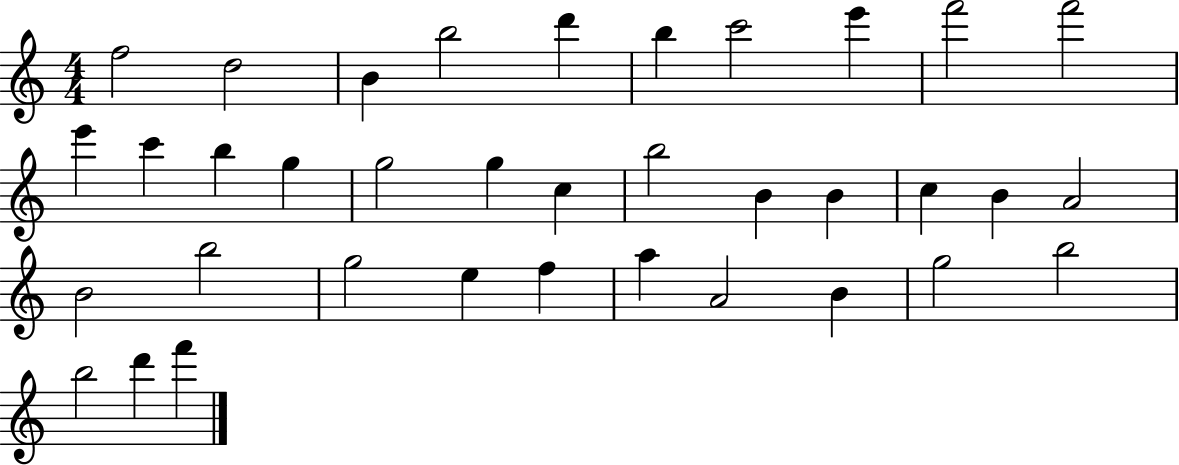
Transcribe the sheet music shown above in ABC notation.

X:1
T:
M:4/4
L:1/8
K:C
f4 d4 | B2 b4 d'2 | b2 c'4 e'2 | f'4 f'4 |
e'2 c'2 b2 g2 | g4 g2 c2 | b4 B2 B2 | c2 B2 A4 |
B4 b4 | g4 e2 f2 | a2 A4 B2 | g4 b4 |
b4 d'2 f'2 |]